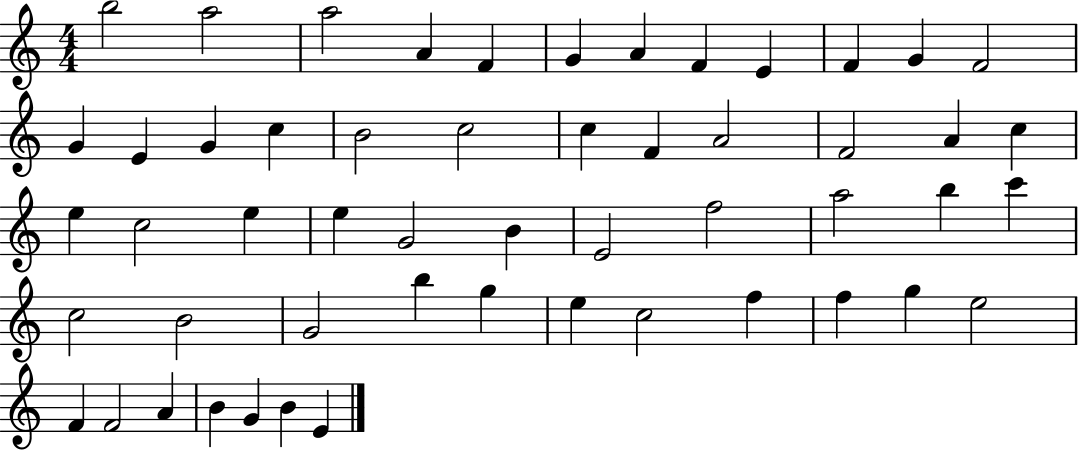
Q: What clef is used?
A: treble